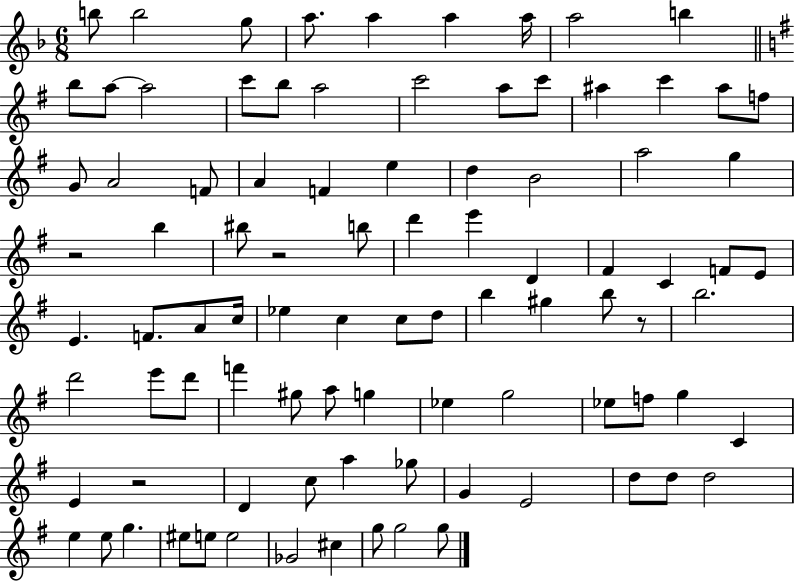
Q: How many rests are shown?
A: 4